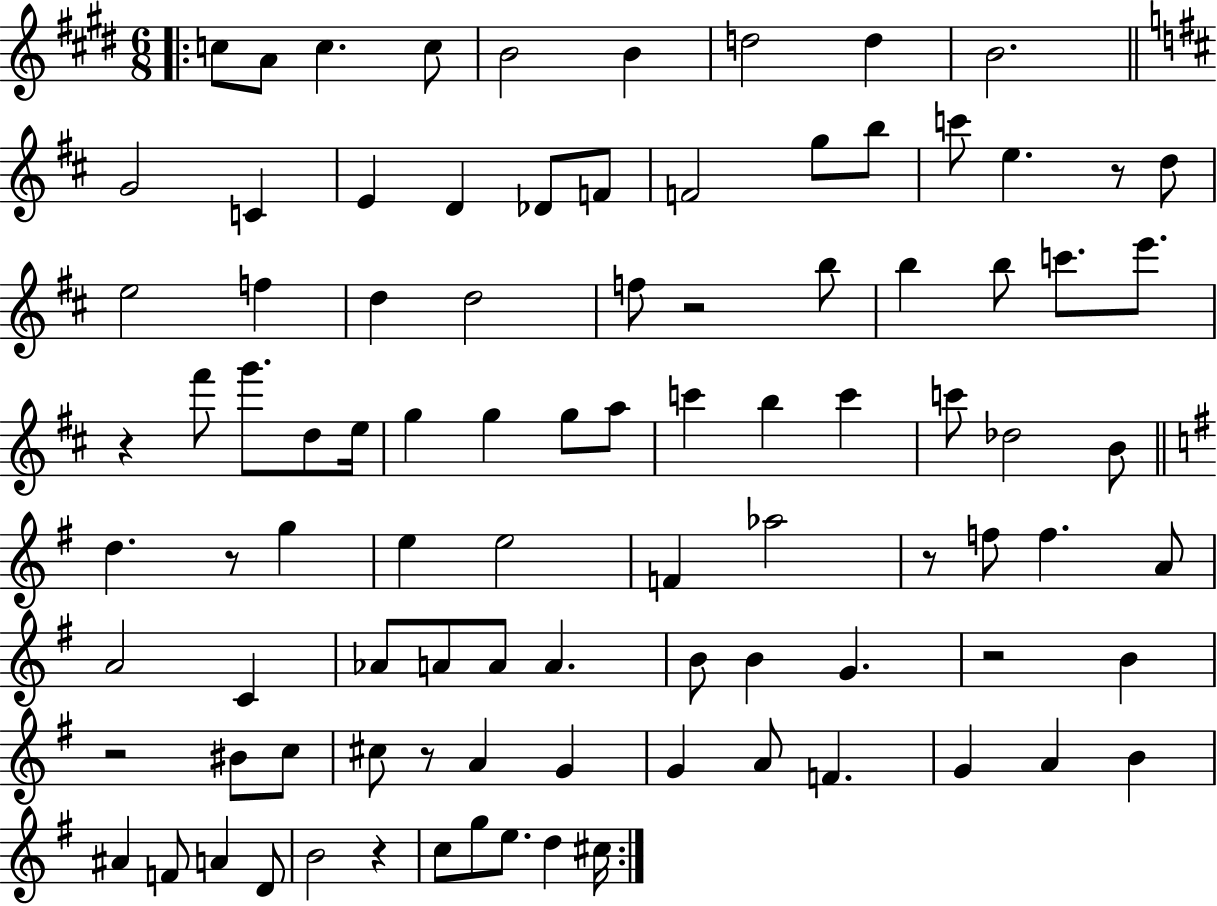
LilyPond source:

{
  \clef treble
  \numericTimeSignature
  \time 6/8
  \key e \major
  \repeat volta 2 { \bar ".|:" c''8 a'8 c''4. c''8 | b'2 b'4 | d''2 d''4 | b'2. | \break \bar "||" \break \key d \major g'2 c'4 | e'4 d'4 des'8 f'8 | f'2 g''8 b''8 | c'''8 e''4. r8 d''8 | \break e''2 f''4 | d''4 d''2 | f''8 r2 b''8 | b''4 b''8 c'''8. e'''8. | \break r4 fis'''8 g'''8. d''8 e''16 | g''4 g''4 g''8 a''8 | c'''4 b''4 c'''4 | c'''8 des''2 b'8 | \break \bar "||" \break \key g \major d''4. r8 g''4 | e''4 e''2 | f'4 aes''2 | r8 f''8 f''4. a'8 | \break a'2 c'4 | aes'8 a'8 a'8 a'4. | b'8 b'4 g'4. | r2 b'4 | \break r2 bis'8 c''8 | cis''8 r8 a'4 g'4 | g'4 a'8 f'4. | g'4 a'4 b'4 | \break ais'4 f'8 a'4 d'8 | b'2 r4 | c''8 g''8 e''8. d''4 cis''16 | }
}